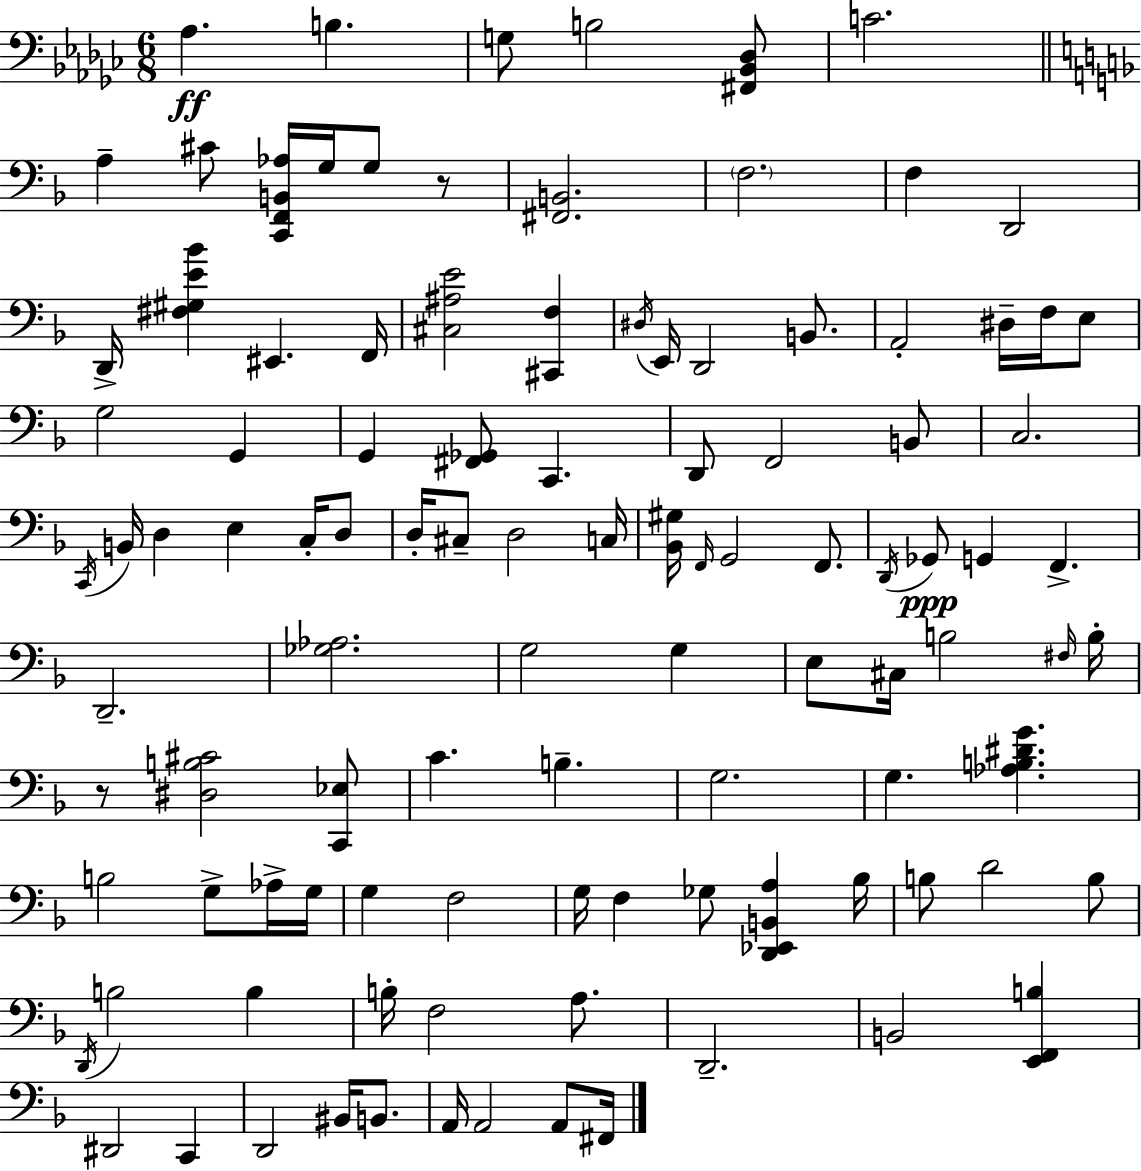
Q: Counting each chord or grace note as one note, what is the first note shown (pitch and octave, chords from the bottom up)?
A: Ab3